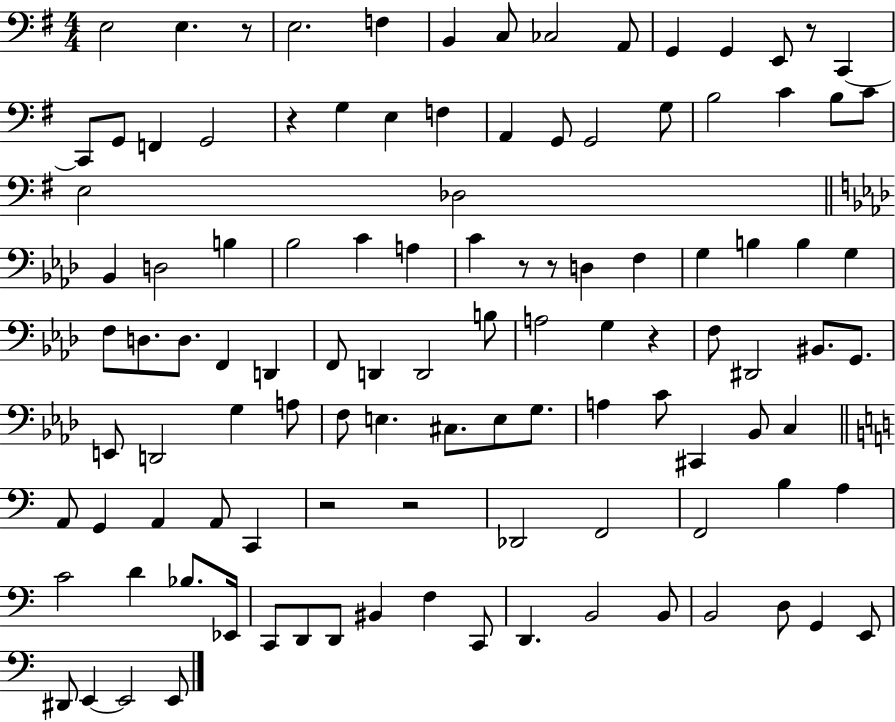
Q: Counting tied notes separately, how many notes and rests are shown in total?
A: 110